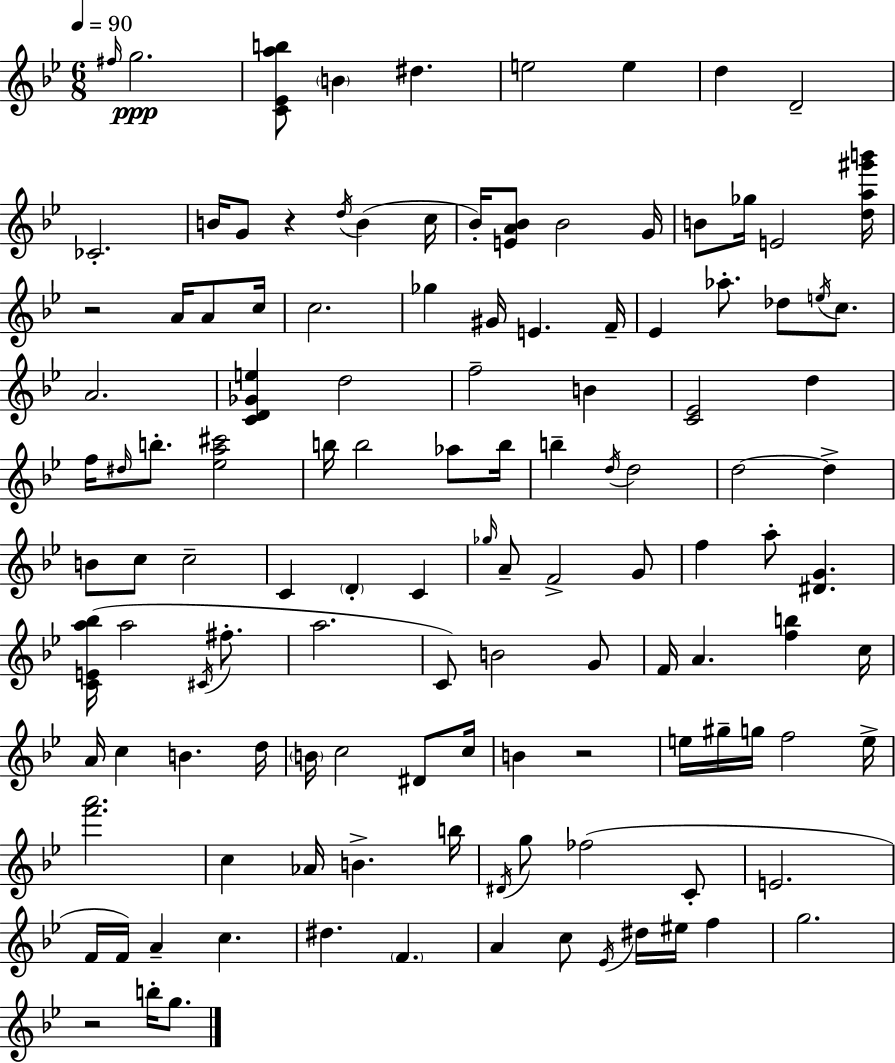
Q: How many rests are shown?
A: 4